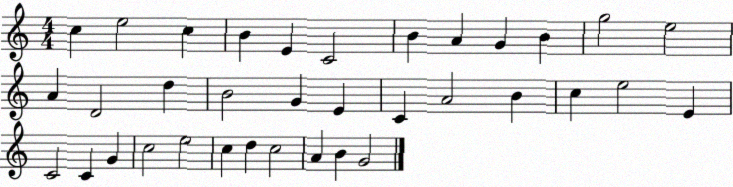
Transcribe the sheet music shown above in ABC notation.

X:1
T:
M:4/4
L:1/8
K:C
c2 e4 c2 | B2 E2 C4 | B2 A2 G2 B2 | g4 e4 |
A2 D4 d2 | B4 G2 E2 | C2 A4 B2 | c2 e4 E2 |
C4 C2 G2 | c4 e4 | c2 d2 c4 | A2 B2 G4 |]